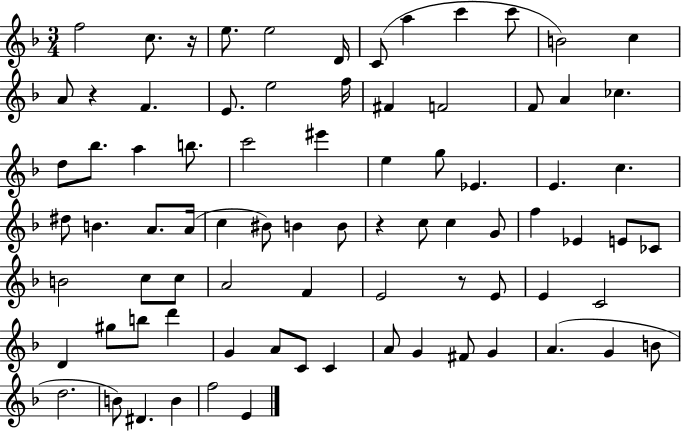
F5/h C5/e. R/s E5/e. E5/h D4/s C4/e A5/q C6/q C6/e B4/h C5/q A4/e R/q F4/q. E4/e. E5/h F5/s F#4/q F4/h F4/e A4/q Cb5/q. D5/e Bb5/e. A5/q B5/e. C6/h E#6/q E5/q G5/e Eb4/q. E4/q. C5/q. D#5/e B4/q. A4/e. A4/s C5/q B#4/e B4/q B4/e R/q C5/e C5/q G4/e F5/q Eb4/q E4/e Cb4/e B4/h C5/e C5/e A4/h F4/q E4/h R/e E4/e E4/q C4/h D4/q G#5/e B5/e D6/q G4/q A4/e C4/e C4/q A4/e G4/q F#4/e G4/q A4/q. G4/q B4/e D5/h. B4/e D#4/q. B4/q F5/h E4/q